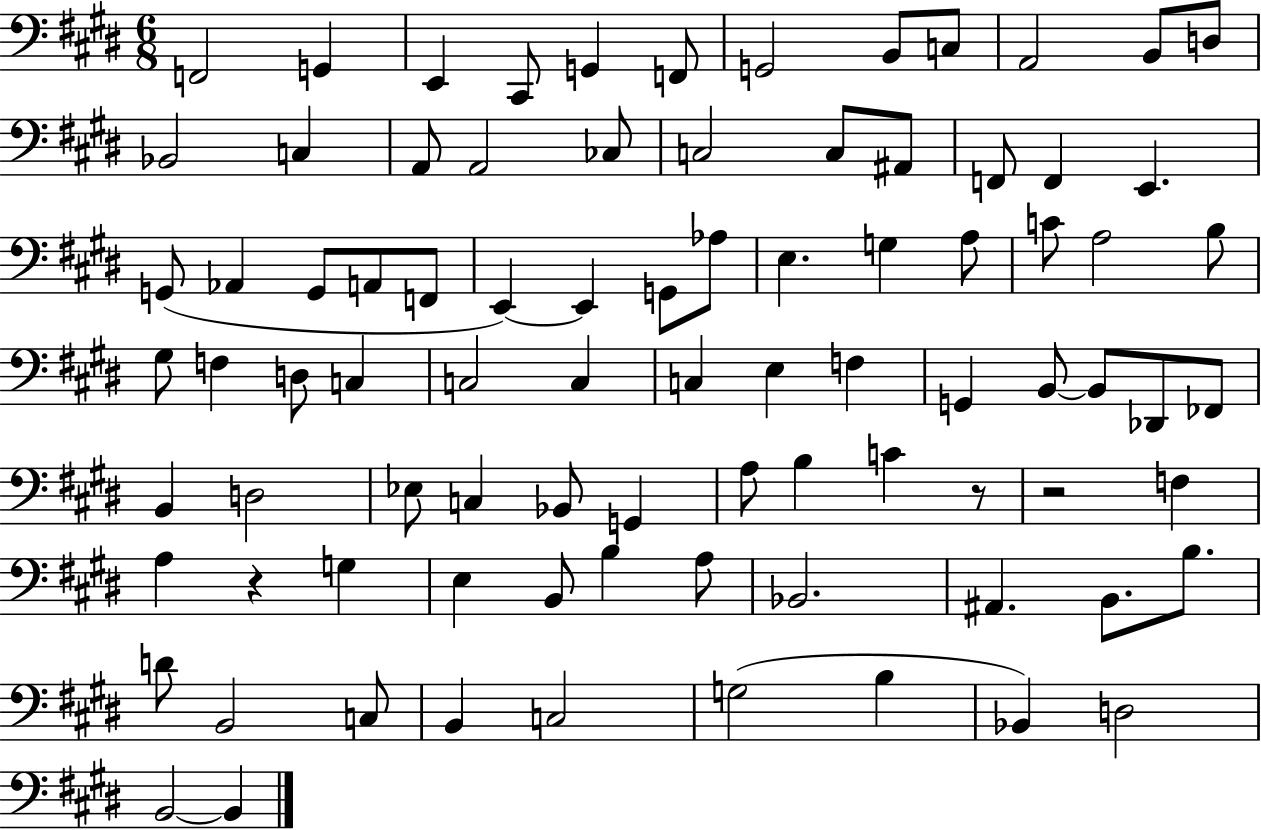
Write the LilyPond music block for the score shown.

{
  \clef bass
  \numericTimeSignature
  \time 6/8
  \key e \major
  f,2 g,4 | e,4 cis,8 g,4 f,8 | g,2 b,8 c8 | a,2 b,8 d8 | \break bes,2 c4 | a,8 a,2 ces8 | c2 c8 ais,8 | f,8 f,4 e,4. | \break g,8( aes,4 g,8 a,8 f,8 | e,4~) e,4 g,8 aes8 | e4. g4 a8 | c'8 a2 b8 | \break gis8 f4 d8 c4 | c2 c4 | c4 e4 f4 | g,4 b,8~ b,8 des,8 fes,8 | \break b,4 d2 | ees8 c4 bes,8 g,4 | a8 b4 c'4 r8 | r2 f4 | \break a4 r4 g4 | e4 b,8 b4 a8 | bes,2. | ais,4. b,8. b8. | \break d'8 b,2 c8 | b,4 c2 | g2( b4 | bes,4) d2 | \break b,2~ b,4 | \bar "|."
}